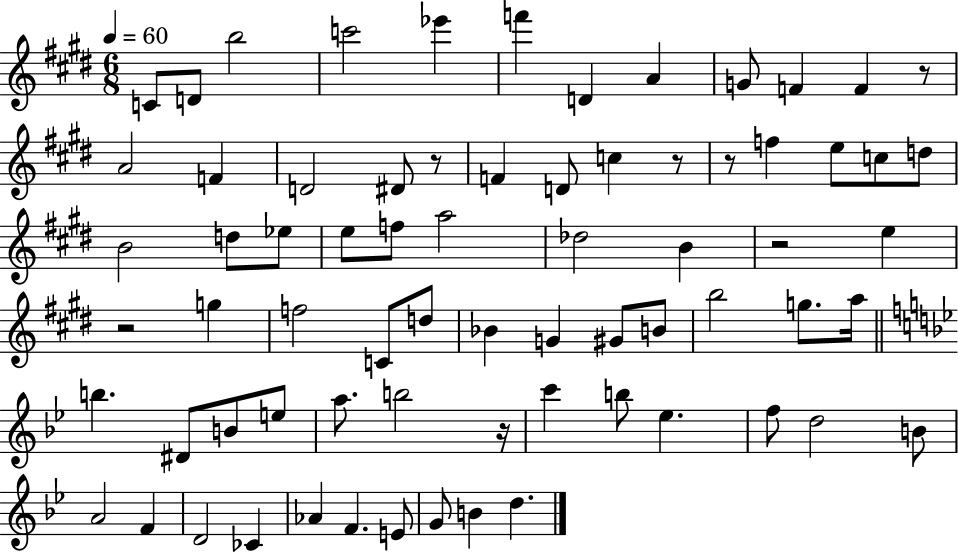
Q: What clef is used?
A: treble